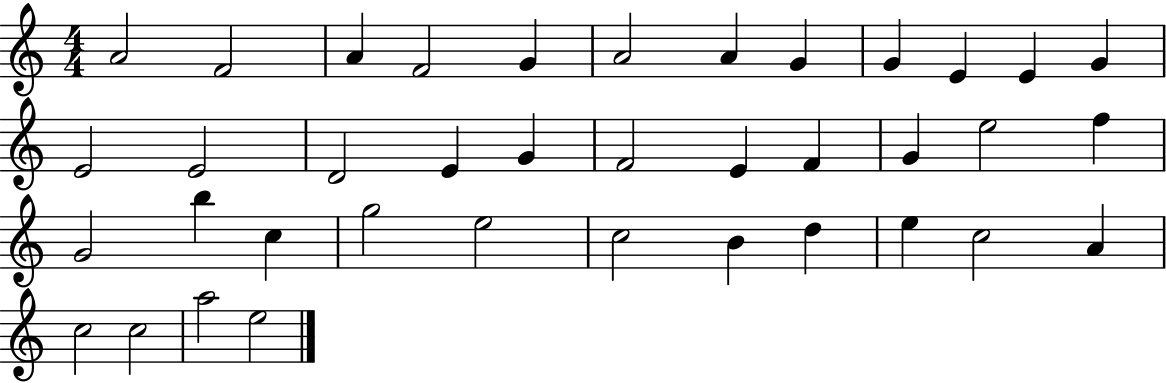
{
  \clef treble
  \numericTimeSignature
  \time 4/4
  \key c \major
  a'2 f'2 | a'4 f'2 g'4 | a'2 a'4 g'4 | g'4 e'4 e'4 g'4 | \break e'2 e'2 | d'2 e'4 g'4 | f'2 e'4 f'4 | g'4 e''2 f''4 | \break g'2 b''4 c''4 | g''2 e''2 | c''2 b'4 d''4 | e''4 c''2 a'4 | \break c''2 c''2 | a''2 e''2 | \bar "|."
}